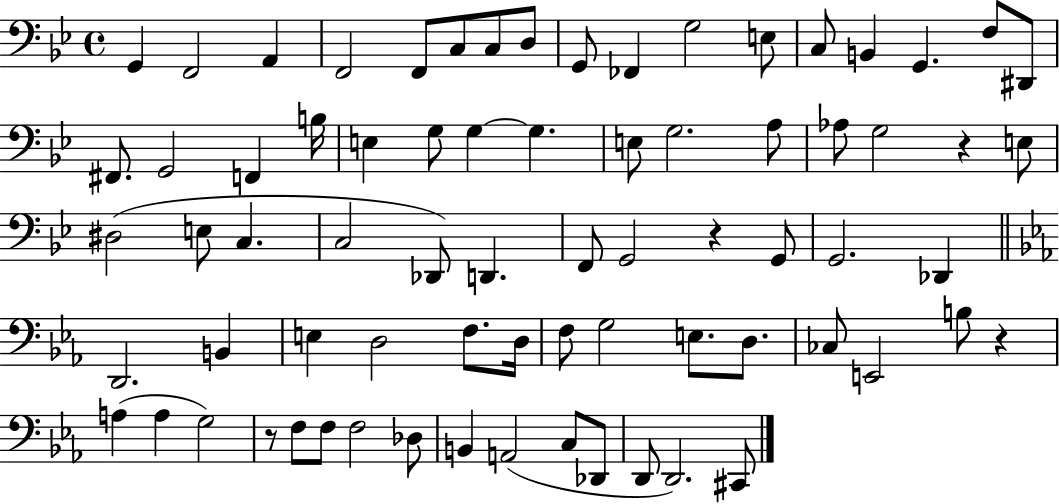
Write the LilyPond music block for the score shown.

{
  \clef bass
  \time 4/4
  \defaultTimeSignature
  \key bes \major
  g,4 f,2 a,4 | f,2 f,8 c8 c8 d8 | g,8 fes,4 g2 e8 | c8 b,4 g,4. f8 dis,8 | \break fis,8. g,2 f,4 b16 | e4 g8 g4~ g4. | e8 g2. a8 | aes8 g2 r4 e8 | \break dis2( e8 c4. | c2 des,8) d,4. | f,8 g,2 r4 g,8 | g,2. des,4 | \break \bar "||" \break \key c \minor d,2. b,4 | e4 d2 f8. d16 | f8 g2 e8. d8. | ces8 e,2 b8 r4 | \break a4( a4 g2) | r8 f8 f8 f2 des8 | b,4 a,2( c8 des,8 | d,8 d,2.) cis,8 | \break \bar "|."
}